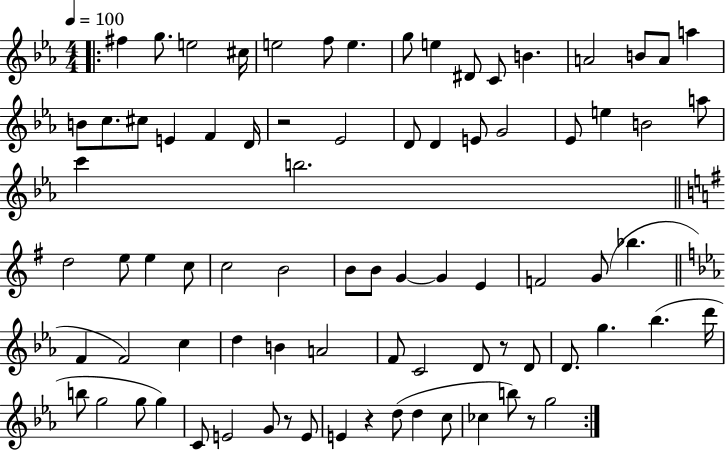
F#5/q G5/e. E5/h C#5/s E5/h F5/e E5/q. G5/e E5/q D#4/e C4/e B4/q. A4/h B4/e A4/e A5/q B4/e C5/e. C#5/e E4/q F4/q D4/s R/h Eb4/h D4/e D4/q E4/e G4/h Eb4/e E5/q B4/h A5/e C6/q B5/h. D5/h E5/e E5/q C5/e C5/h B4/h B4/e B4/e G4/q G4/q E4/q F4/h G4/e Bb5/q. F4/q F4/h C5/q D5/q B4/q A4/h F4/e C4/h D4/e R/e D4/e D4/e. G5/q. Bb5/q. D6/s B5/e G5/h G5/e G5/q C4/e E4/h G4/e R/e E4/e E4/q R/q D5/e D5/q C5/e Cb5/q B5/e R/e G5/h